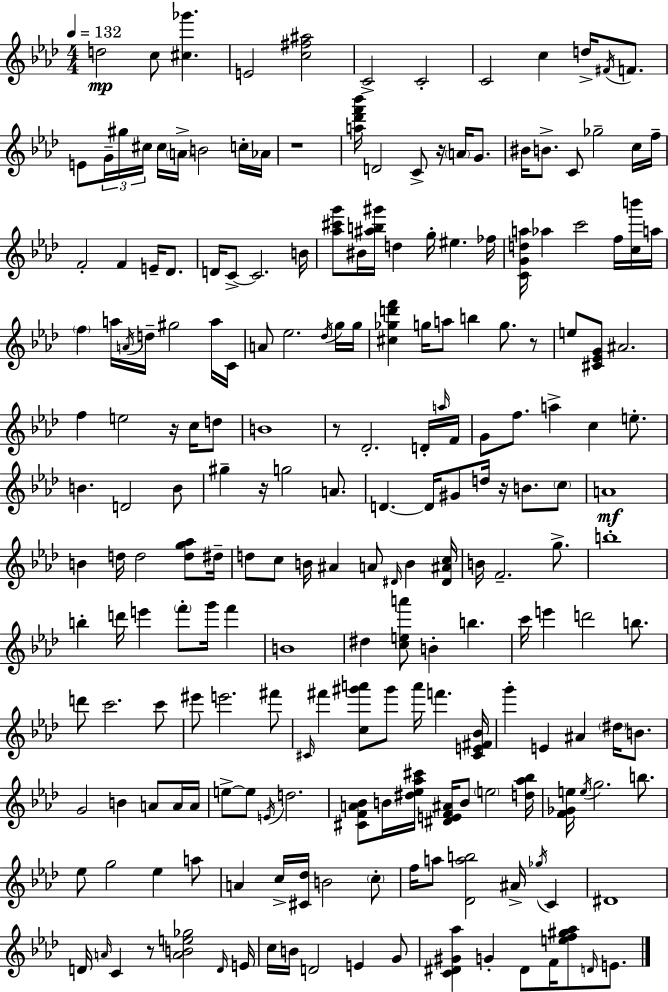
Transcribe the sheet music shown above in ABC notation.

X:1
T:
M:4/4
L:1/8
Q:1/4=132
K:Ab
!mp!=d4 c [^c_g']3 | =E4 [c^f^a]4 | !accent!C4 .C4 | C4 c2 !accent!=d/2 {/^F/2} =F3/2 |
=E (3!tenuto!G/2 ^g/2 ^c/2 ^c/2 !accent!=A/2 =B4 .=c/2 _A/2 | z8 | [=ad'f'b']/2 =D4 !accent!C z/2 =A/2 G3/2 | ^B/2 !accent!=B3/2 C !tenuto!_g4 c/2 !tenuto!f/2 |
.F4 F2 !tenuto!=E/2 D3/2 | =D/2 !accent!C- C6 =B/2 | [a^c'g'] ^B/2 [^a=b^g']/2 =d2 .=g/2 ^e3 _f/2 | [CG=d=a]/2 _a2 c'4 f/2 [c=b']/2 =a/2 |
f2 =a/2 {/=A/2} !tenuto!=d/2 ^g4 =a/2 C/2 | =A e6 {/d/2} g/2 g/2 | [^c_g=d'f']2 =g/2 =a =b2 =g3/2 z | =e [^C_EG] ^A6 |
f2 =e4 z/2 c/2 =d | =B8 | z .D6 .=D/2 {=a/2} F/2 | G f3/2 !accent!=a2 c2 .=e3/2 |
=B3 =D4 =B | !tenuto!^g2 z/2 =g4 =A3/2 | =D3- =D/2 ^G =d/2 z/2 =B3/2 c | !mf!=A8 |
=B2 =d/2 =d4 [=dga] !tenuto!^d/2 | =d c =B/2 ^A2 =A {^D/2} =B2 [^D^Ac]/2 | =B/2 !tenuto!F6 !accent!g3/2 | .=b8 |
.=b2 =d'/2 =e'2 .f' g'/2 f'2 | =B8 | ^d2 [c=e=a'] .=B2 =b3 | c'/2 =e'2 =d'4 =b3/2 |
=d' c'6 c' | ^e' =e'6 ^f' | {^C/2} ^f'2 [=c^g'=a'] ^g' =a'/2 =f'3 [^C=E^FB]/2 | .g'2 =E2 ^A2 ^d/2 =B3/2 |
G4 =B2 =A =A/2 =A/2 | !accent!=e- =e {/=E/2} =d6 | [^CF=AB] =B/2 [^de_a^c']/2 [^D=EF^A]/2 =B =e4 [=d_a_b]/2 | [F_G=e]/2 {/=e/2} =g6 =b3/2 |
e g4 e2 =a | =A2 !accent!c/2 [^Cd]/2 =B4 .=c | f/2 =a [D=a=b]4 !accent!^A/2 {/_g/2} C2 | ^D8 |
=D/2 {=A/2} C2 z [=A=B=e_g]4 {=D/2} =E/2 | c/2 =B/2 =D4 =E2 G | [C^D^Ga]2 .=G2 ^D F/2 [=ef^ga] {=D/2} =E3/2 |]